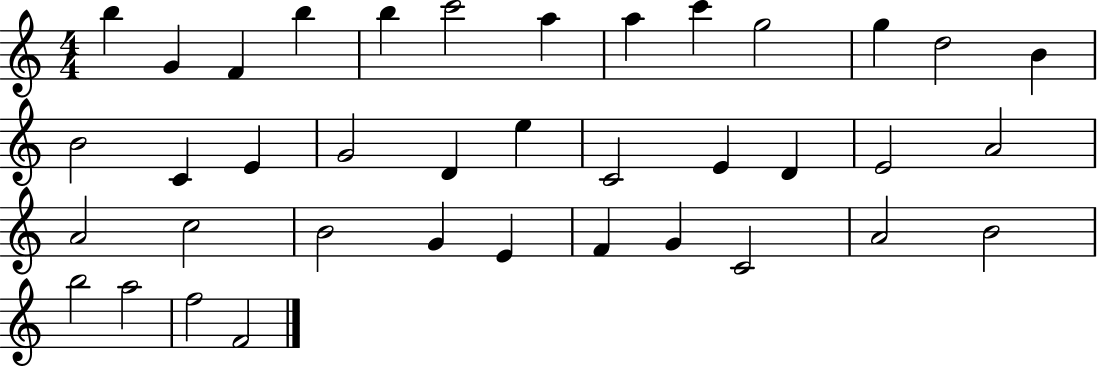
X:1
T:
M:4/4
L:1/8
K:C
b2 G2 F2 b2 | b2 c'4 a2 | a2 c'2 g4 | g2 d4 B2 |
B4 C2 E2 | G4 D2 e2 | C4 E2 D2 | E4 A4 |
A4 c4 | B4 G2 E2 | F2 G2 C4 | A4 B4 |
b4 a4 | f4 F4 |]